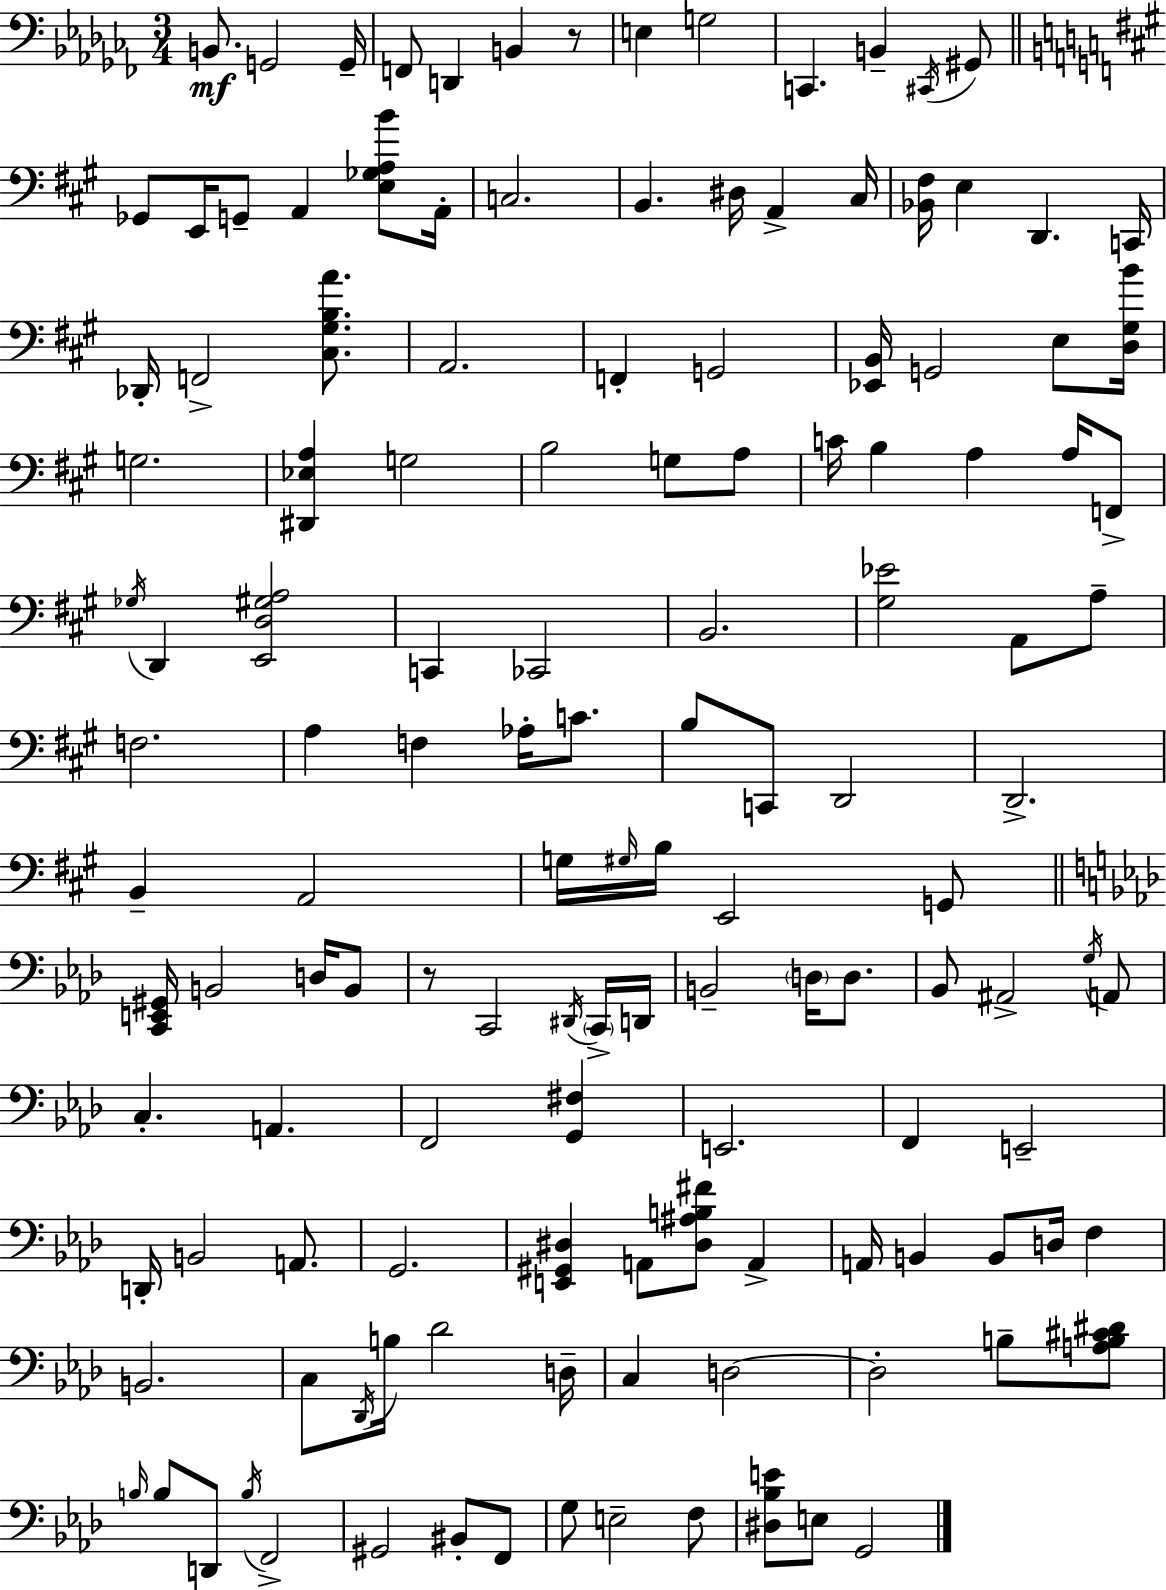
B2/e. G2/h G2/s F2/e D2/q B2/q R/e E3/q G3/h C2/q. B2/q {C#2/s} G#2/e Gb2/e E2/s G2/e A2/q [E3,Gb3,A3,B4]/e A2/s C3/h. B2/q. D#3/s A2/q C#3/s [Bb2,F#3]/s E3/q D2/q. C2/s Db2/s F2/h [C#3,G#3,B3,A4]/e. A2/h. F2/q G2/h [Eb2,B2]/s G2/h E3/e [D3,G#3,B4]/s G3/h. [D#2,Eb3,A3]/q G3/h B3/h G3/e A3/e C4/s B3/q A3/q A3/s F2/e {Gb3/s} D2/q [E2,D3,G#3,A3]/h C2/q Cb2/h B2/h. [G#3,Eb4]/h A2/e A3/e F3/h. A3/q F3/q Ab3/s C4/e. B3/e C2/e D2/h D2/h. B2/q A2/h G3/s {G#3/s} B3/s E2/h G2/e [C2,E2,G#2]/s B2/h D3/s B2/e R/e C2/h {D#2/s} C2/s D2/s B2/h D3/s D3/e. Bb2/e A#2/h {G3/s} A2/e C3/q. A2/q. F2/h [G2,F#3]/q E2/h. F2/q E2/h D2/s B2/h A2/e. G2/h. [E2,G#2,D#3]/q A2/e [D#3,A#3,B3,F#4]/e A2/q A2/s B2/q B2/e D3/s F3/q B2/h. C3/e {Db2/s} B3/s Db4/h D3/s C3/q D3/h D3/h B3/e [A3,B3,C#4,D#4]/e {B3/s} B3/e D2/e {B3/s} F2/h G#2/h B#2/e F2/e G3/e E3/h F3/e [D#3,Bb3,E4]/e E3/e G2/h